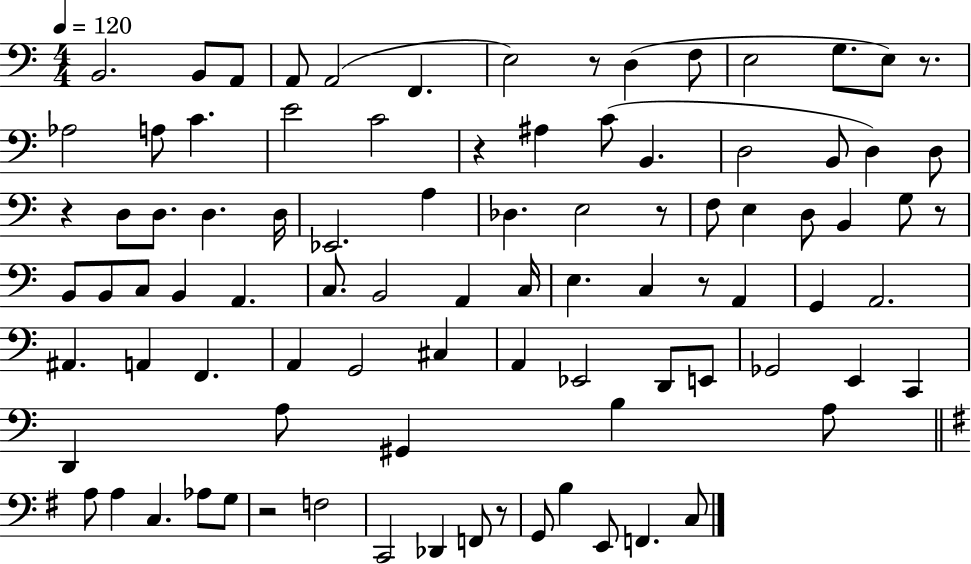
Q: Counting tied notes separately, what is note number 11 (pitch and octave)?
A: G3